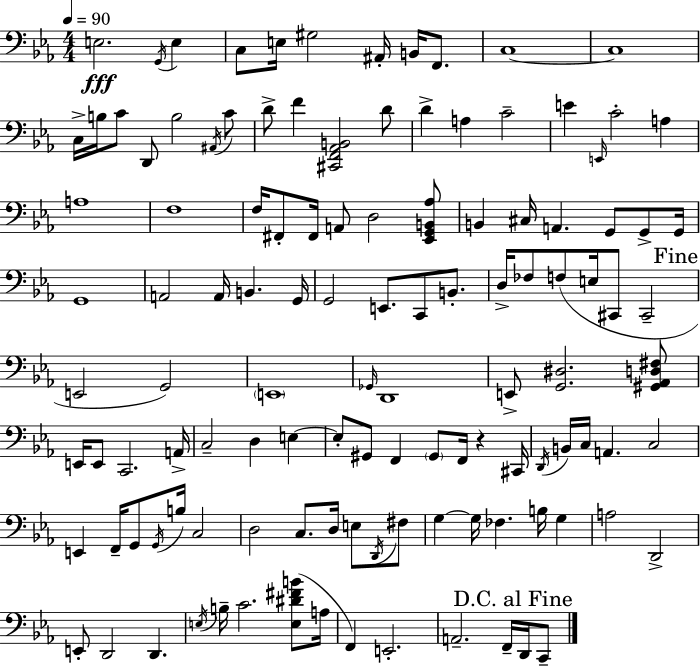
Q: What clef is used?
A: bass